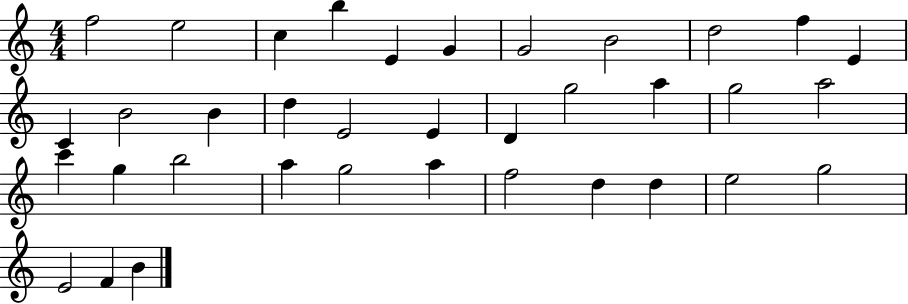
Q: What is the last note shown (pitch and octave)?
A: B4